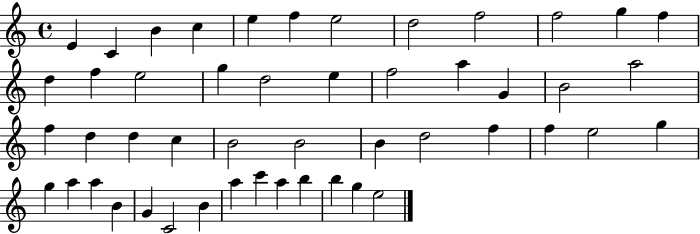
E4/q C4/q B4/q C5/q E5/q F5/q E5/h D5/h F5/h F5/h G5/q F5/q D5/q F5/q E5/h G5/q D5/h E5/q F5/h A5/q G4/q B4/h A5/h F5/q D5/q D5/q C5/q B4/h B4/h B4/q D5/h F5/q F5/q E5/h G5/q G5/q A5/q A5/q B4/q G4/q C4/h B4/q A5/q C6/q A5/q B5/q B5/q G5/q E5/h